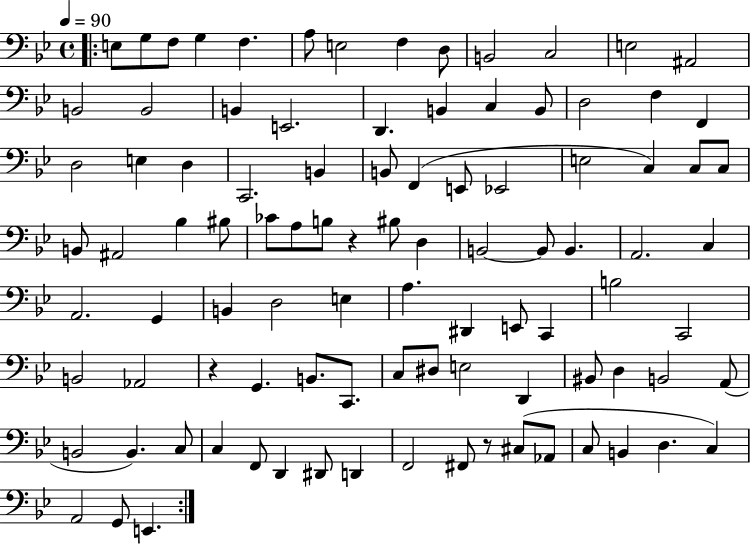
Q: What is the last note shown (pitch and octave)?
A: E2